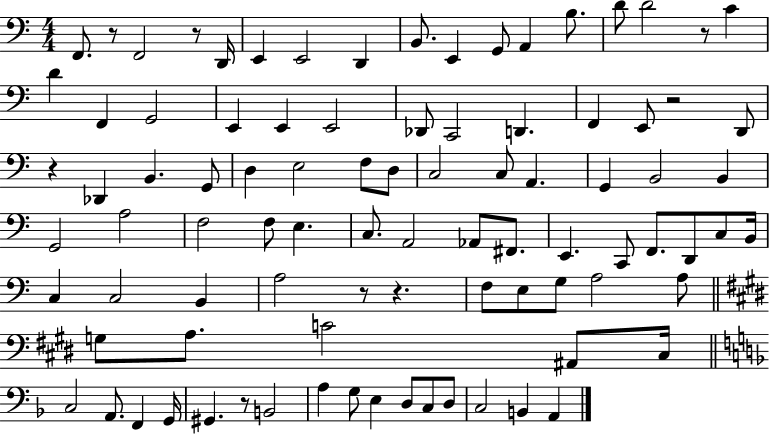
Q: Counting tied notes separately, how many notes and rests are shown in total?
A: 91